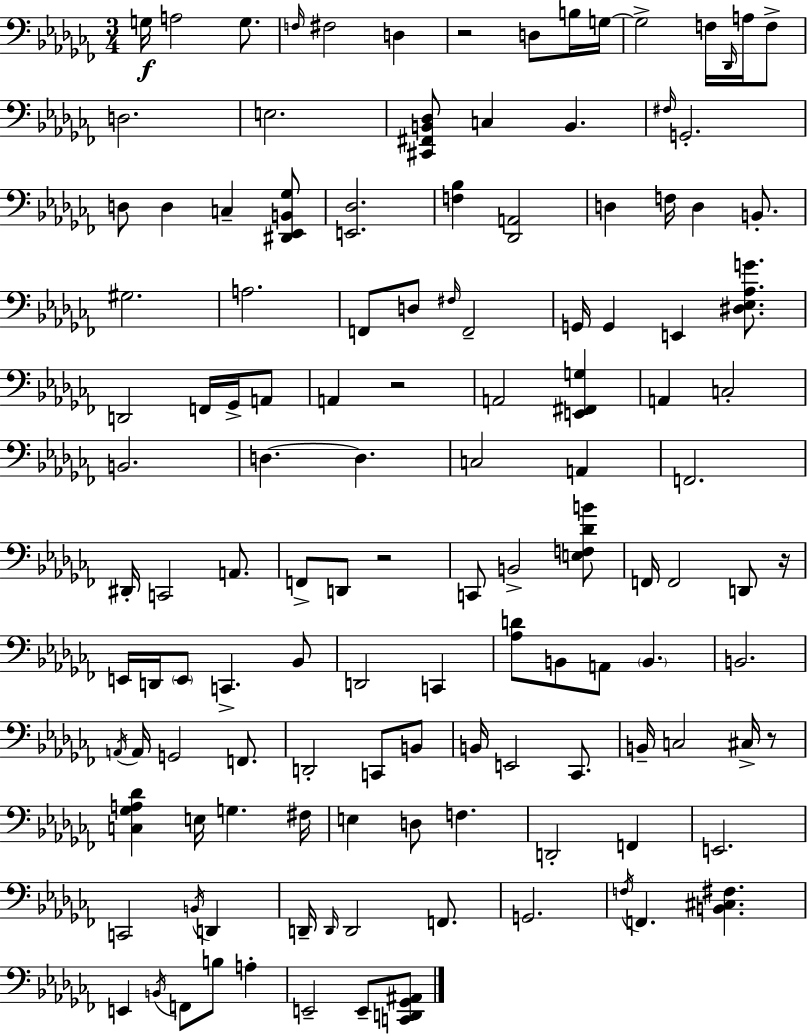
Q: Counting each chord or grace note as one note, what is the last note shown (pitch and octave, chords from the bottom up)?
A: [C2,D2,Gb2,A#2]